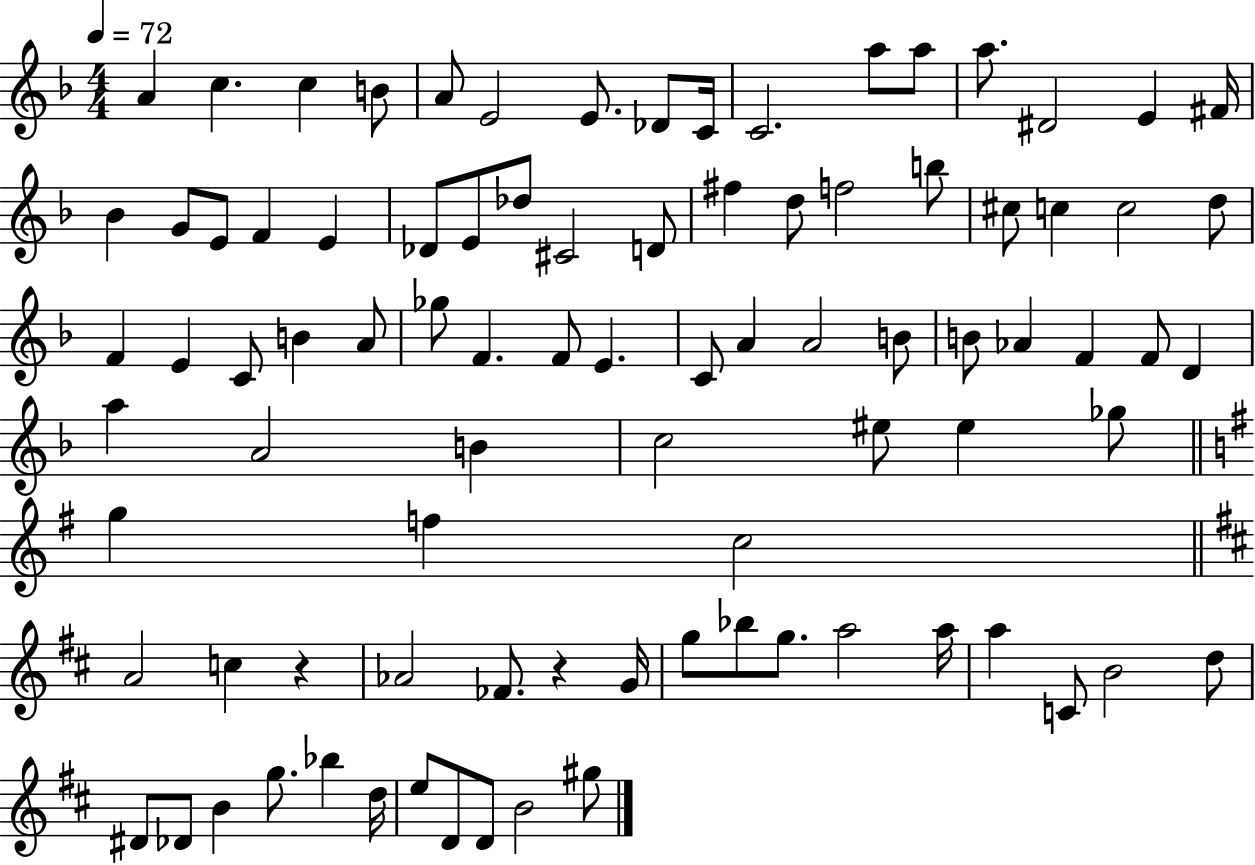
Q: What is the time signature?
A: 4/4